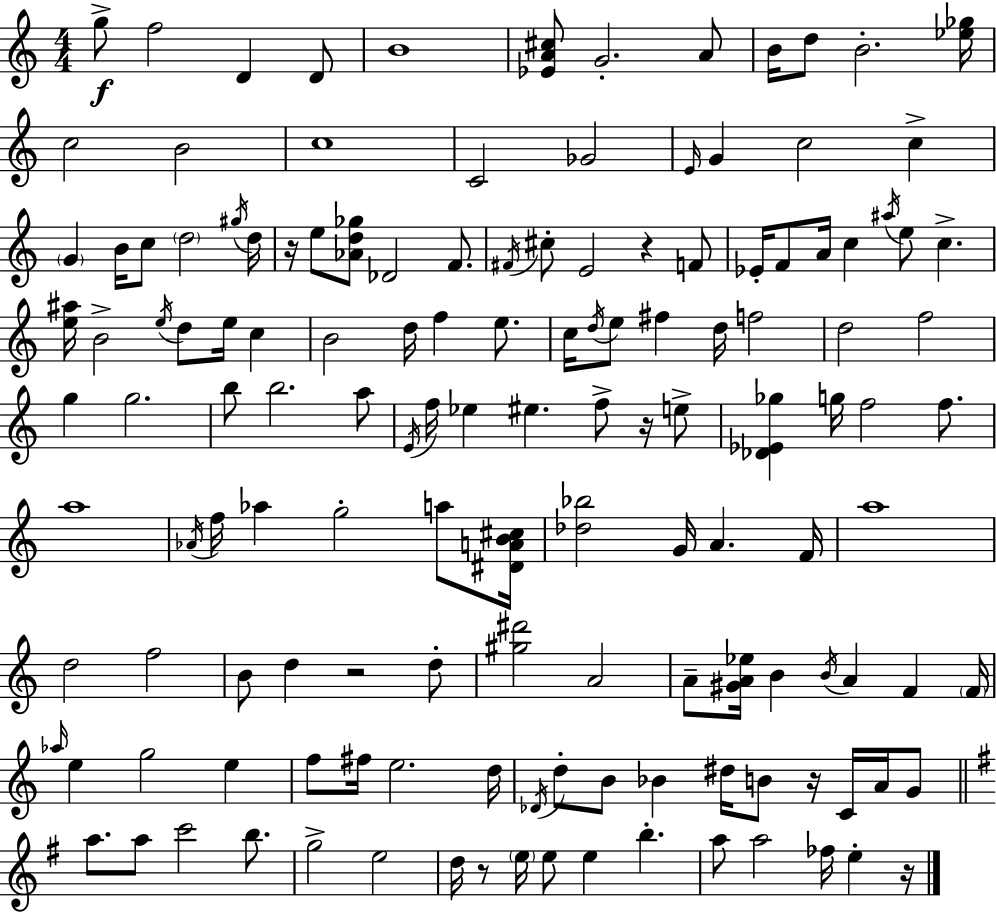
X:1
T:
M:4/4
L:1/8
K:Am
!f!!accent!g f4 D2 D | B8 | [_EA^c] .G6 A | B/2 d .B6 [_e_g]/2 |
c4 B4 | c8 | C4 _G4 | {E/2} G2 c4 !accent!c2 |
G2 B/2 c d4 {/^g/2} d/2 | z/2 e [_Ad_g] _D4 F3/2 | {/^F/2} .^c E4 z2 =F | ._E/2 F A/2 c2 {/^a/2} =e !accent!c3 |
[e^a]/2 !accent!B4 {/e/2} d e/2 c2 | B4 d/2 f2 e3/2 | c/2 {/d/2} e ^f2 d/2 =f4 | d4 f4 |
g2 g6 | b b6 a | {/E/2} f/2 _e2 ^e3 !accent!f z/2 !accent!=e | [_D_E_g]2 =g/2 f4 f3/2 |
a8 | {/_A/2} f/2 _a2 .g4 =a [^D=AB^c]/2 | [_d_b]4 G/2 A3 F/2 | a8 |
d4 f4 | B d2 z4 .d | [^g^d']4 A4 | !tenuto!A [^GA_e]/2 B2 {/B/2} A2 F2 F/2 |
{_a/2} e2 g4 e2 | f ^f/2 e6 d/2 | {/_D/2} .=d B _B2 ^d/2 =B z/2 C/2 A/2 G ||
K:G
a3/2 a c'4 b3/2 | !accent!g4 e4 | d/2 z e/2 e e2 .b3 | a a4 _f/2 .e2 z/2 |]